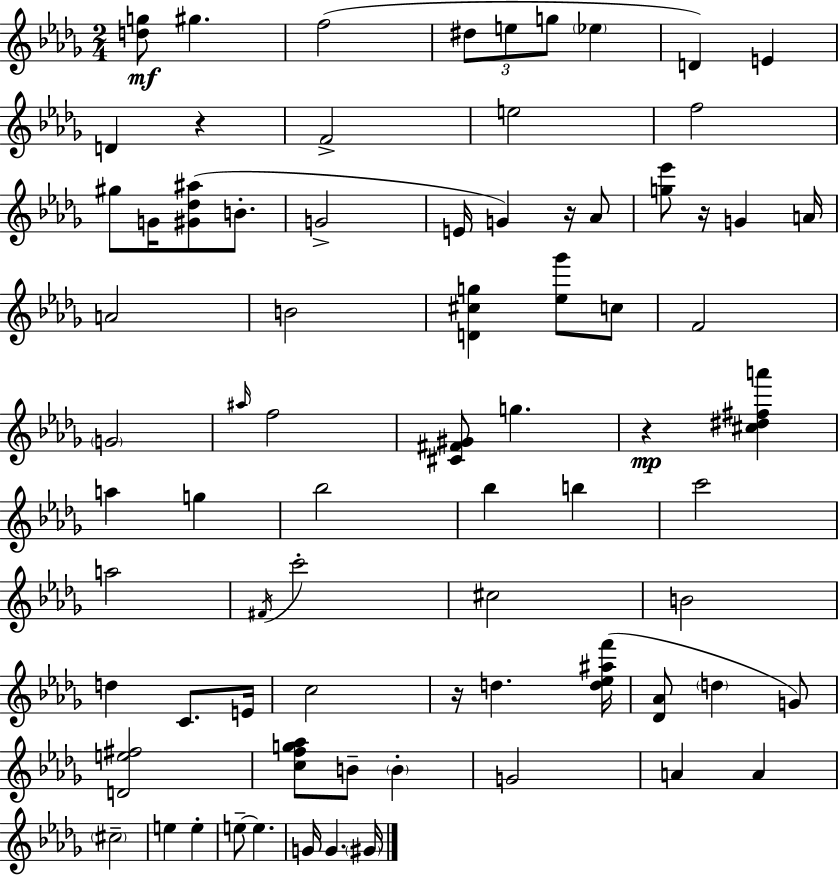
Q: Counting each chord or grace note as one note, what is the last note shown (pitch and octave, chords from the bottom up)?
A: G#4